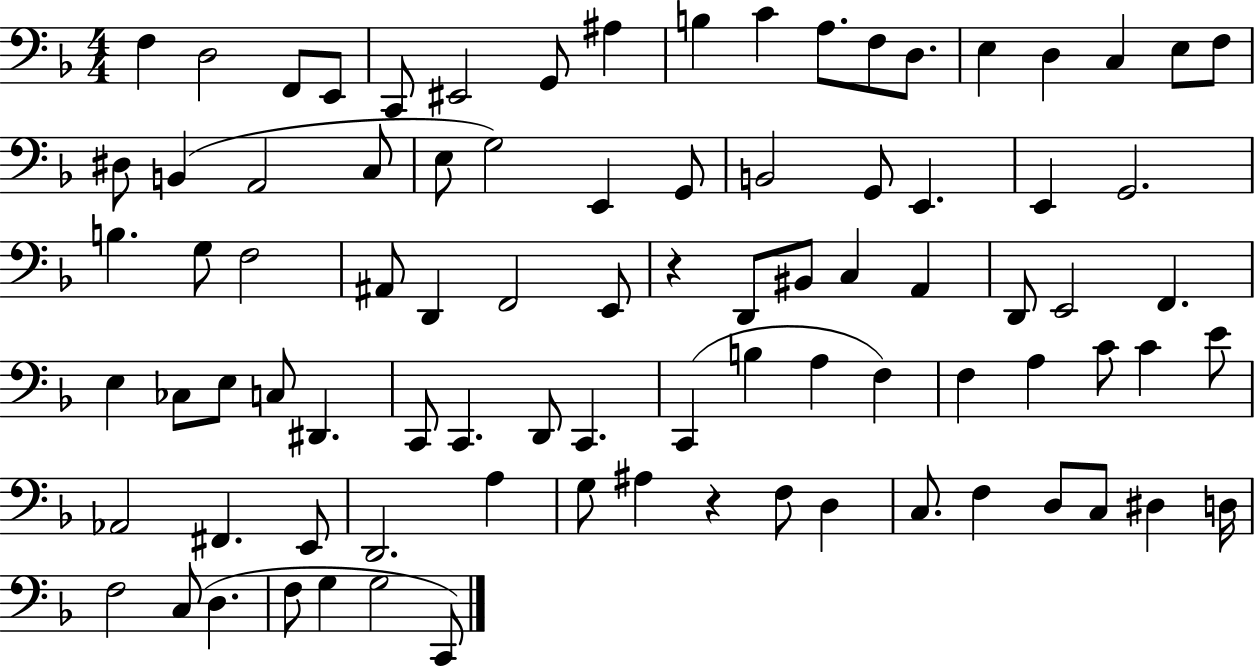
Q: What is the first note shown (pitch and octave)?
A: F3